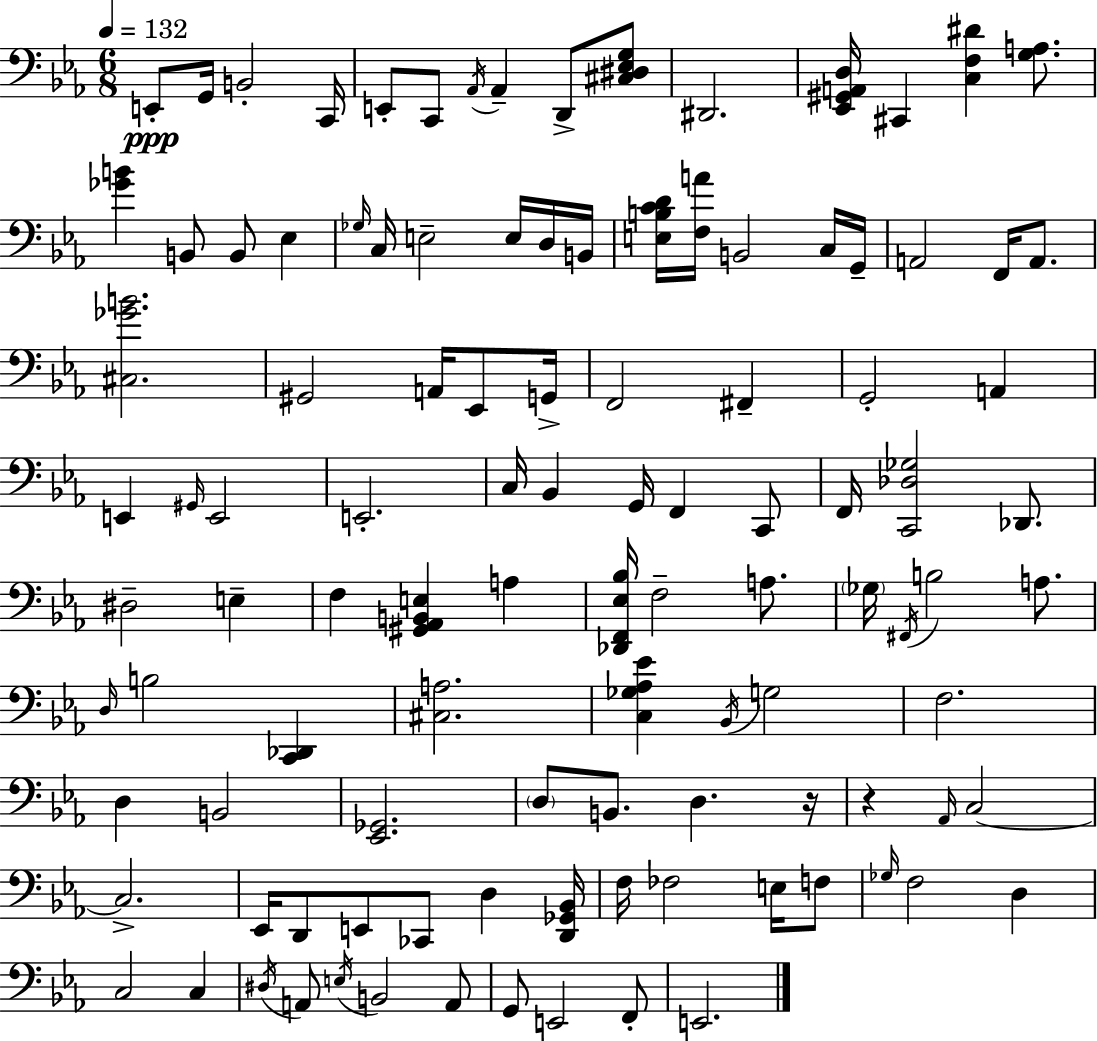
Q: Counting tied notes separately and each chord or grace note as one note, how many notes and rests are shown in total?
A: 109